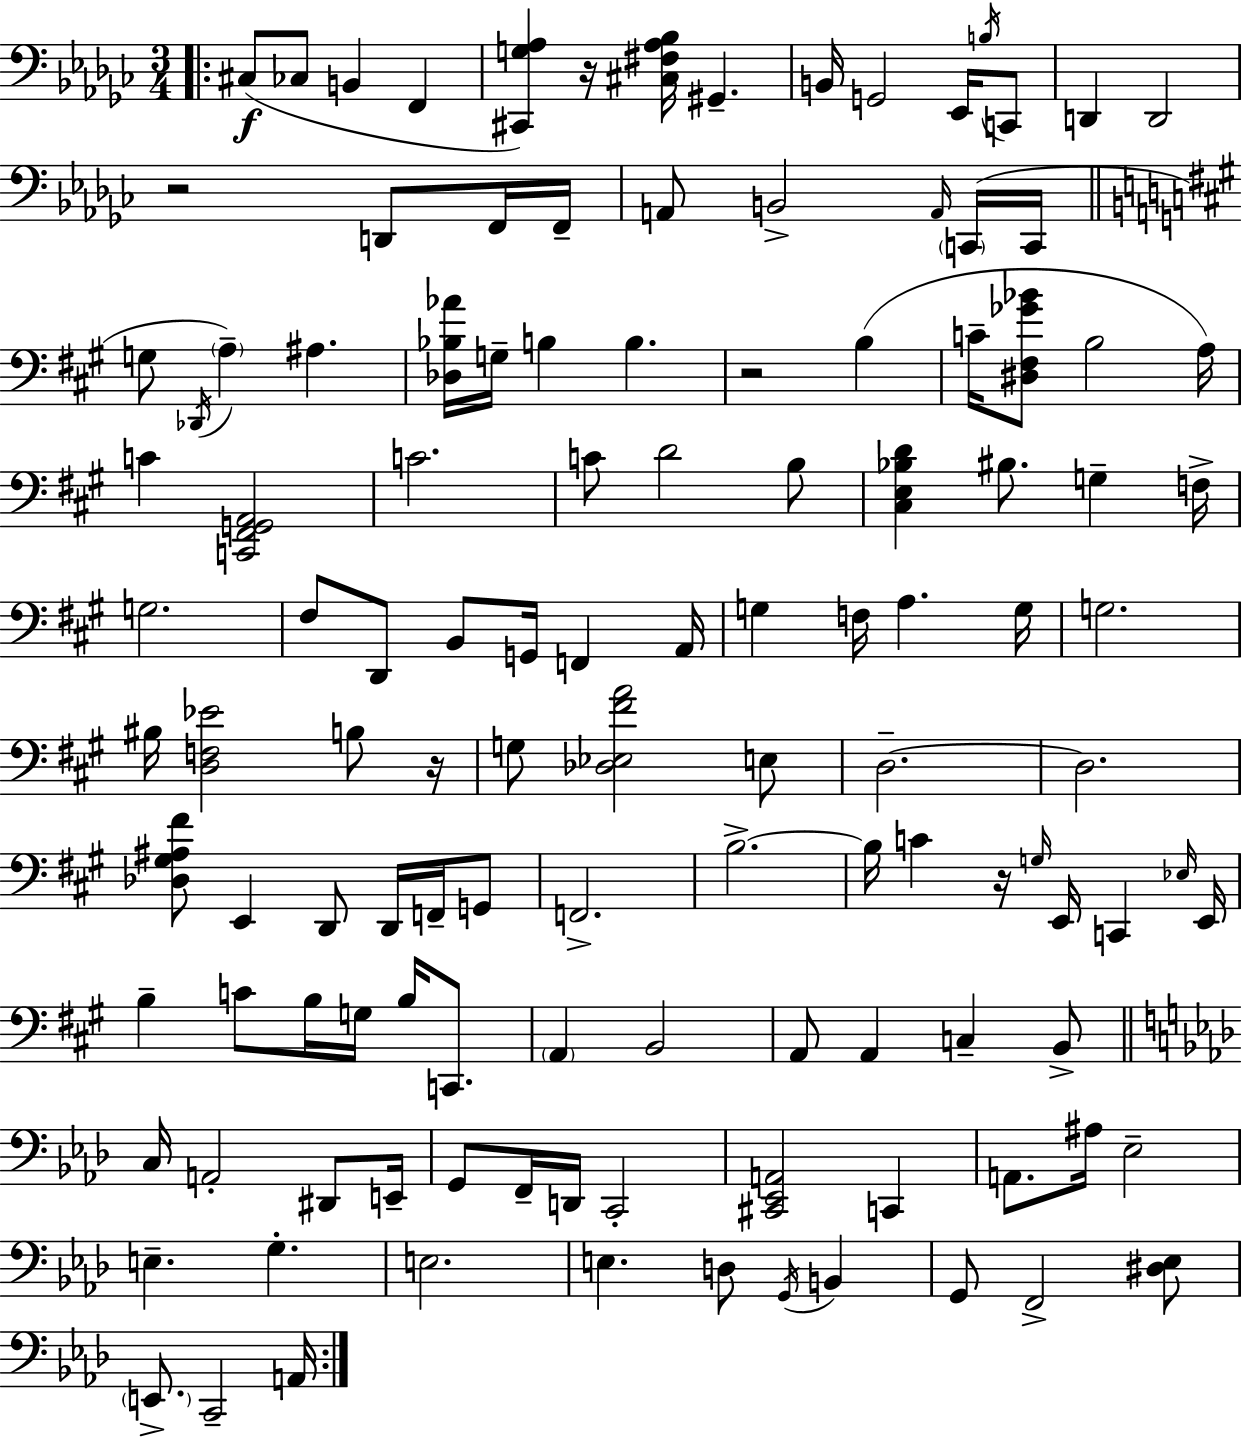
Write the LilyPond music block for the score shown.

{
  \clef bass
  \numericTimeSignature
  \time 3/4
  \key ees \minor
  \repeat volta 2 { \bar ".|:" cis8(\f ces8 b,4 f,4 | <cis, g aes>4) r16 <cis fis aes bes>16 gis,4.-- | b,16 g,2 ees,16 \acciaccatura { b16 } c,8 | d,4 d,2 | \break r2 d,8 f,16 f,16-- | a,8 b,2-> \grace { a,16 } \parenthesize c,16( c,16 | \bar "||" \break \key a \major g8 \acciaccatura { des,16 } \parenthesize a4--) ais4. | <des bes aes'>16 g16-- b4 b4. | r2 b4( | c'16-- <dis fis ges' bes'>8 b2 a16) | \break c'4 <c, fis, g, a,>2 | c'2. | c'8 d'2 b8 | <cis e bes d'>4 bis8. g4-- f16-> | \break g2. | fis8 d,8 b,8 g,16 f,4 a,16 | g4 f16 a4. g16 | g2. | \break bis16 <d f ees'>2 b8 r16 | g8 <des ees fis' a'>2 e8 | d2.--~ | d2. | \break <des gis ais fis'>8 e,4 d,8 d,16 f,16-- g,8 | f,2.-> | b2.->~ | b16 c'4 r16 \grace { g16 } e,16 c,4 \grace { ees16 } e,16 | \break b4-- c'8 b16 g16 b16 c,8. | \parenthesize a,4 b,2 | a,8 a,4 c4-- b,8-> | \bar "||" \break \key f \minor c16 a,2-. dis,8 e,16-- | g,8 f,16-- d,16 c,2-. | <cis, ees, a,>2 c,4 | a,8. ais16 ees2-- | \break e4.-- g4.-. | e2. | e4. d8 \acciaccatura { g,16 } b,4 | g,8 f,2-> <dis ees>8 | \break \parenthesize e,8.-> c,2-- a,16 | }
}